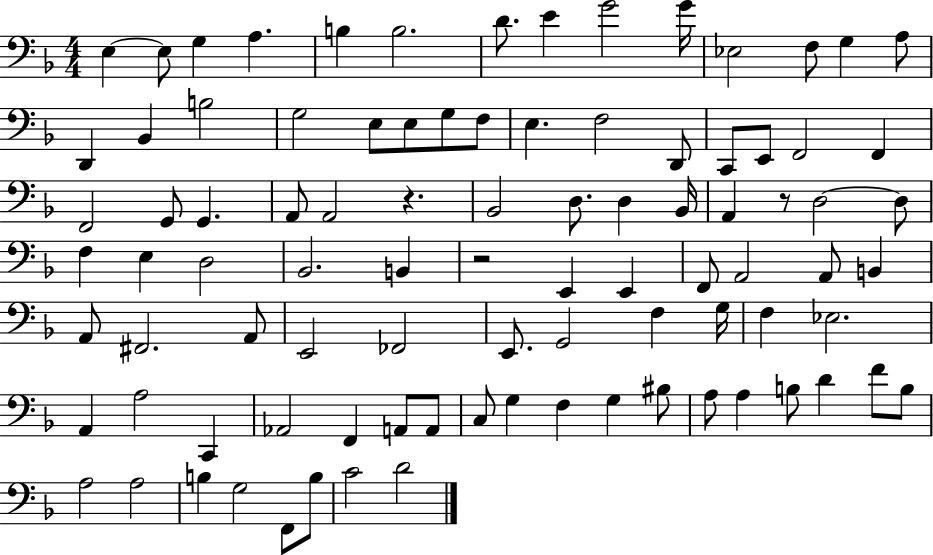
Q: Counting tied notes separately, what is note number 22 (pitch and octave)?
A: F3